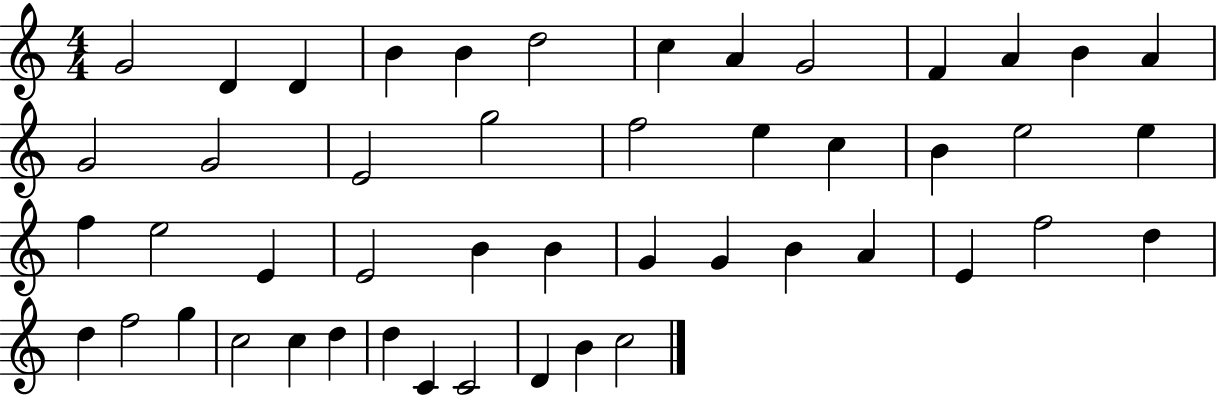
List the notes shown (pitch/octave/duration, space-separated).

G4/h D4/q D4/q B4/q B4/q D5/h C5/q A4/q G4/h F4/q A4/q B4/q A4/q G4/h G4/h E4/h G5/h F5/h E5/q C5/q B4/q E5/h E5/q F5/q E5/h E4/q E4/h B4/q B4/q G4/q G4/q B4/q A4/q E4/q F5/h D5/q D5/q F5/h G5/q C5/h C5/q D5/q D5/q C4/q C4/h D4/q B4/q C5/h